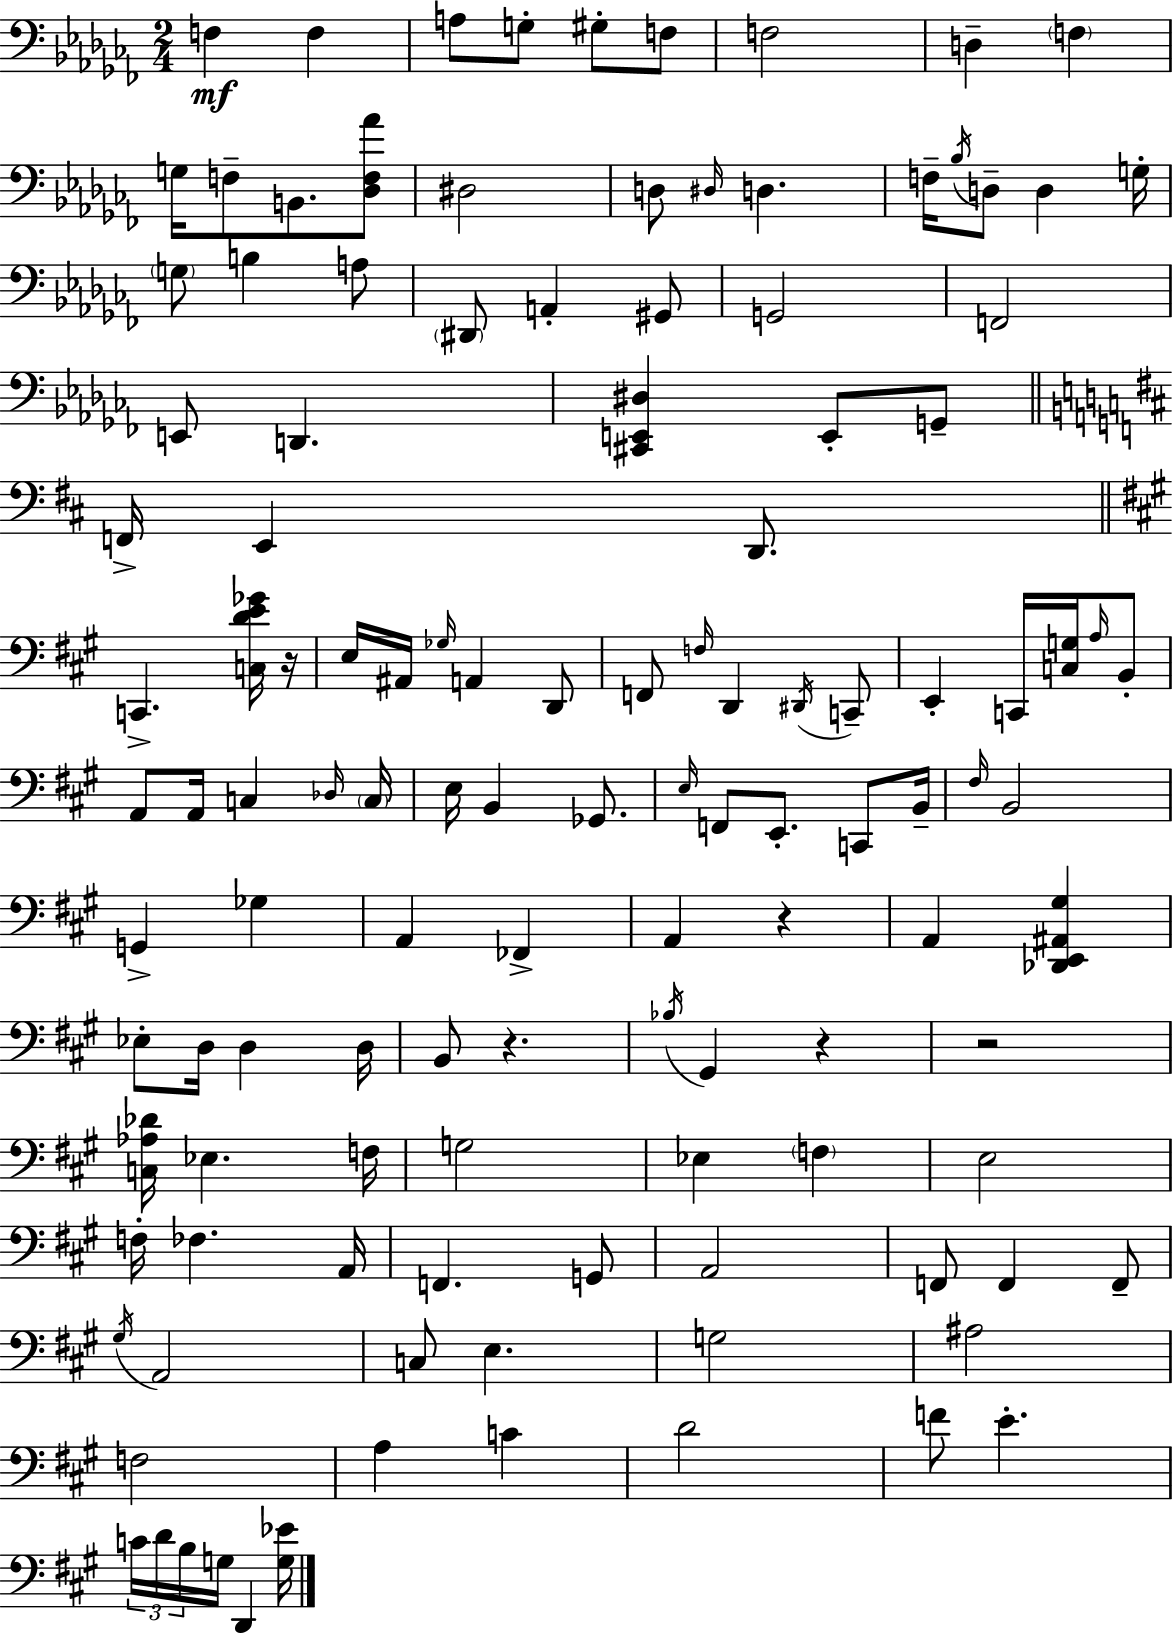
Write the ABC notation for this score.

X:1
T:
M:2/4
L:1/8
K:Abm clef=bass
!mf!=F,2 =F,2 | =A, .=G, .^G, =F, | =F,4 | !tenuto!=D,2 =F,2 |
=G,/2 !tenuto!=F, =B,,3/2 [D,=F,A] | ^D,4 | =D, {^D,/2} =D,3 | !tenuto!=F,/2 {/B,/2} !tenuto!=D, =D,2 .=G,/2 |
=G, =B,2 =A, | ^D,, .=A,,2 ^G,, | =G,,4 | =F,,4 |
=E,, =D,,3 | [^C,,=E,,^D,]2 .=E,, !tenuto!=G,, ||
K:Bm clef=bass
!accent!=F,,/2 E,,2 D,,3/2 ||
K:A clef=bass
!accent!=C,,3 [=C,DE_G]/2 z/2 | E,/2 ^A,,/2 {_G,/2} =A,,2 D,, | =F,, {=F,/2} D,,2 {/^D,,/2} !tenuto!=C,, | .E,,2 =C,,/2 [=C,=G,]/2 {A,/2} .B,, |
A,, A,,/2 =C,2 {_D,/2} =C,/2 | E,/2 B,,2 _G,,3/2 | {E,/2} =F,, .E,,3/2 =C,, !tenuto!B,,/2 | {F,/2} B,,4 |
!accent!=G,,2 _G,2 | A,,2 !accent!_F,,2 | A,,2 z2 | A,,2 [_D,,E,,^A,,G,]2 |
._E, D,/2 D,2 D,/2 | B,, z3 | {/_B,/2} G,,2 z2 | z4 |
[=C,_A,_D]/2 _E,3 =F,/2 | =G,4 | _E,2 =F,2 | E,4 |
.=F,/2 _F,3 A,,/2 | =F,,3 =G,, | A,,4 | =F,, =F,,2 !tenuto!=F,, |
{/G,/2} A,,4 | =C, E,3 | =G,4 | ^A,4 |
=F,4 | A,2 =C2 | D4 | =F .E3 |
(3=C/2 D/2 B,/2 =G,/2 D,,2 [=G,_E]/2 |]